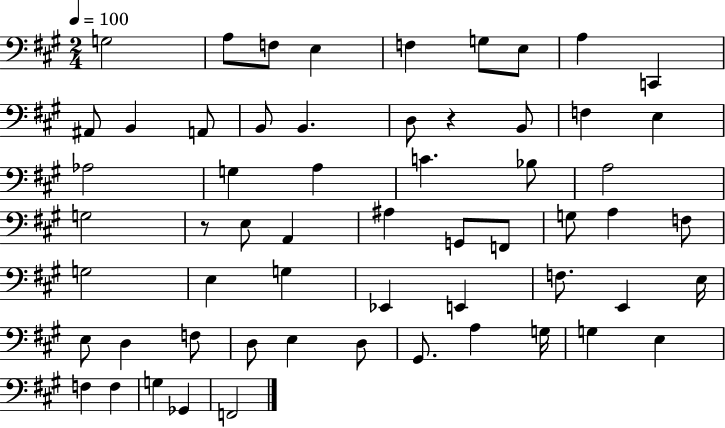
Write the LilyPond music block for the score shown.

{
  \clef bass
  \numericTimeSignature
  \time 2/4
  \key a \major
  \tempo 4 = 100
  g2 | a8 f8 e4 | f4 g8 e8 | a4 c,4 | \break ais,8 b,4 a,8 | b,8 b,4. | d8 r4 b,8 | f4 e4 | \break aes2 | g4 a4 | c'4. bes8 | a2 | \break g2 | r8 e8 a,4 | ais4 g,8 f,8 | g8 a4 f8 | \break g2 | e4 g4 | ees,4 e,4 | f8. e,4 e16 | \break e8 d4 f8 | d8 e4 d8 | gis,8. a4 g16 | g4 e4 | \break f4 f4 | g4 ges,4 | f,2 | \bar "|."
}